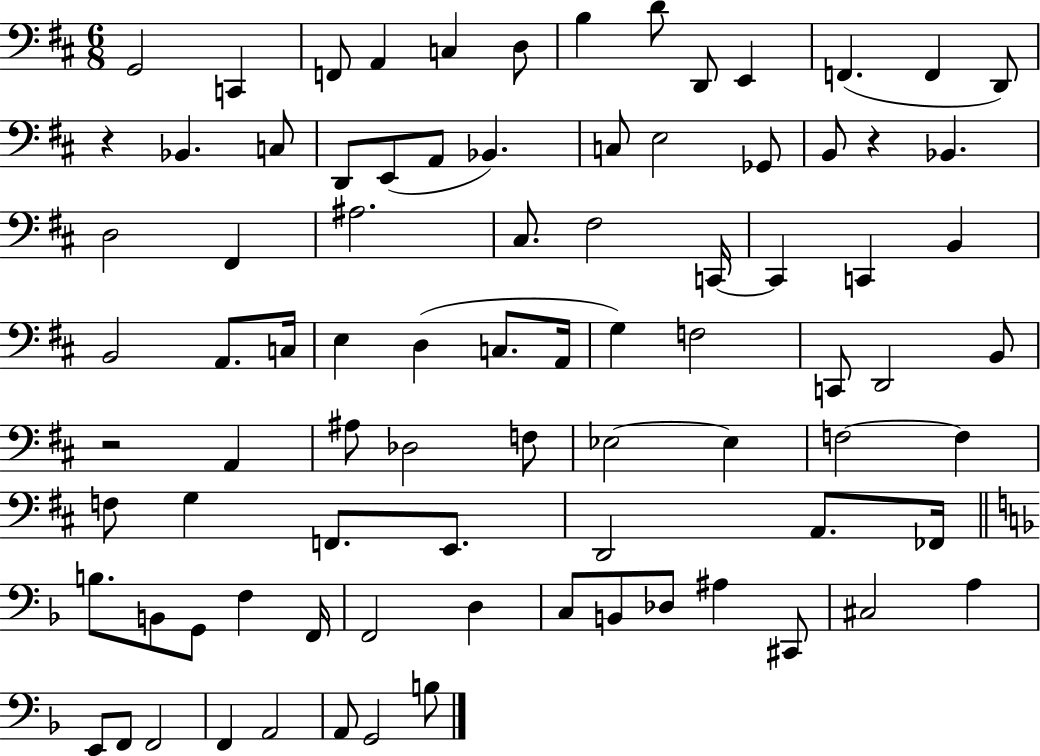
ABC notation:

X:1
T:
M:6/8
L:1/8
K:D clef=bass
G,,4 =C,,2 | =F,, A,,2 =C,2 D, | B,2 D D,, E,,2 | (=F,,3 =F,,2 D,,) |
z2 _B,,3 =C, | D,, (E,, A,, _B,,3) | =C, E,4 _G,, | B,, z2 _B,,3 |
D,4 F,,2 | ^A,6 | C,3/2 F,4 =C,,/2- | =C,,2 =C,,2 B,,2 |
B,,4 A,,3/2 =C,/2 | E,2 (D,2 =C,3/2 A,,/2 | G,2) =F,4 | =C,, D,,4 B,, |
z4 A,,2 | ^A, _D,4 =F, | _E,4- _E,2 | =F,4- =F,2 |
=F, G,2 =F,,3/2 E,,3/2 | D,,4 A,,3/2 _F,,/2 ||
K:F clef=bass
=B,3/2 =B,, G,, F,2 F,,/2 | F,,4 D,2 | C, =B,, _D, ^A,2 ^C,, | ^C,4 A,2 |
E,, F,, F,,4 | F,,2 A,,4 | A,, G,,4 =B, |]